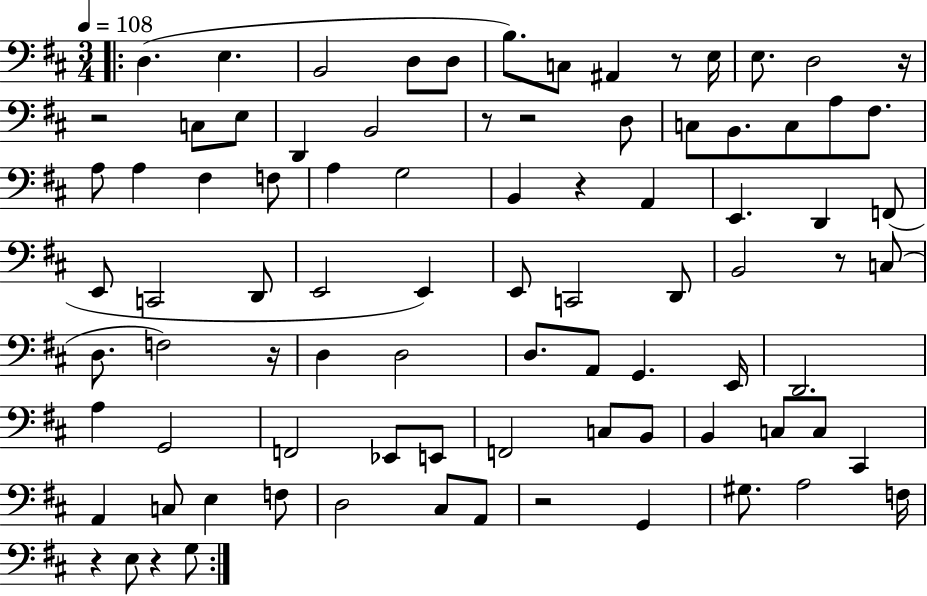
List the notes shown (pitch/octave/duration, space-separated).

D3/q. E3/q. B2/h D3/e D3/e B3/e. C3/e A#2/q R/e E3/s E3/e. D3/h R/s R/h C3/e E3/e D2/q B2/h R/e R/h D3/e C3/e B2/e. C3/e A3/e F#3/e. A3/e A3/q F#3/q F3/e A3/q G3/h B2/q R/q A2/q E2/q. D2/q F2/e E2/e C2/h D2/e E2/h E2/q E2/e C2/h D2/e B2/h R/e C3/e D3/e. F3/h R/s D3/q D3/h D3/e. A2/e G2/q. E2/s D2/h. A3/q G2/h F2/h Eb2/e E2/e F2/h C3/e B2/e B2/q C3/e C3/e C#2/q A2/q C3/e E3/q F3/e D3/h C#3/e A2/e R/h G2/q G#3/e. A3/h F3/s R/q E3/e R/q G3/e